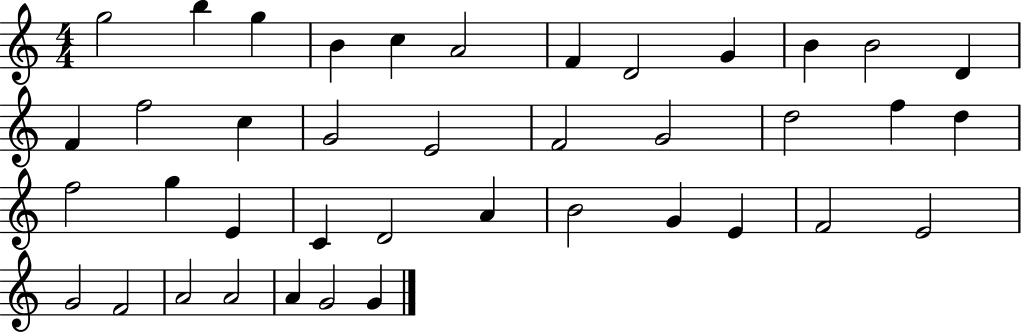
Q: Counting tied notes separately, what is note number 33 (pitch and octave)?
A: E4